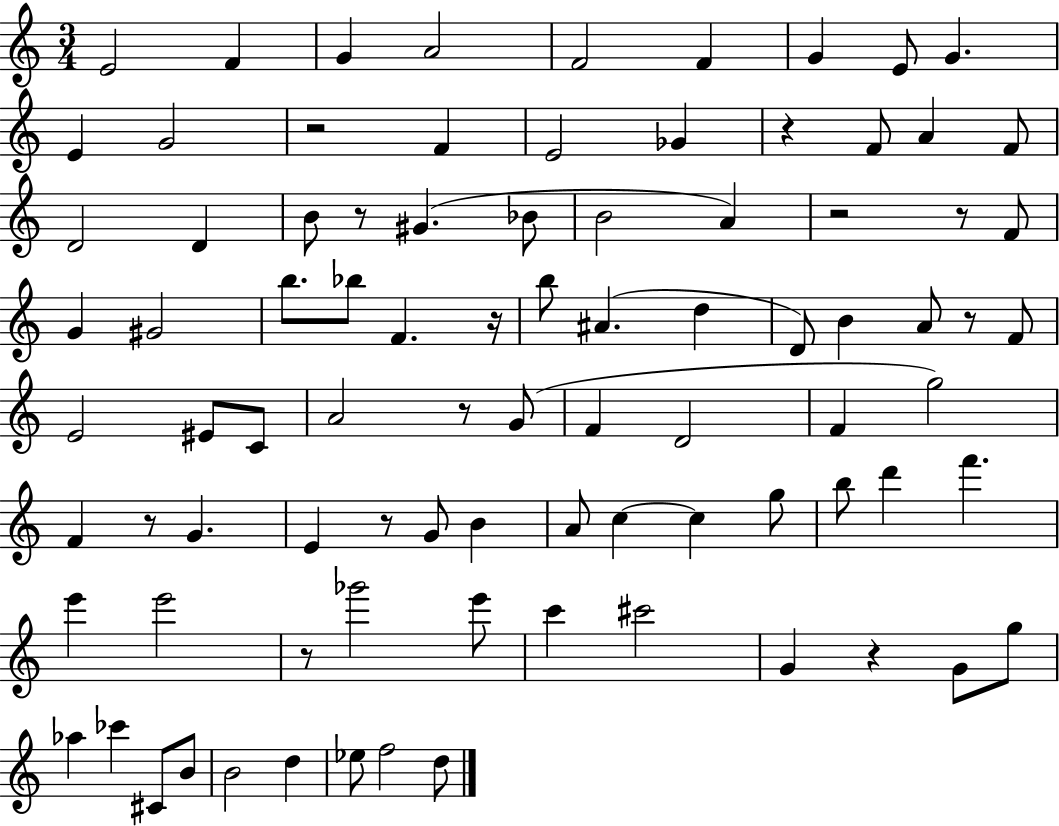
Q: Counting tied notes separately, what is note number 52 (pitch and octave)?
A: A4